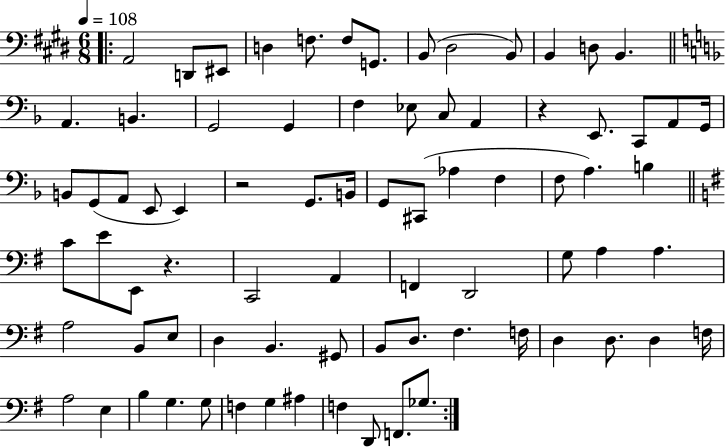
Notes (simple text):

A2/h D2/e E#2/e D3/q F3/e. F3/e G2/e. B2/e D#3/h B2/e B2/q D3/e B2/q. A2/q. B2/q. G2/h G2/q F3/q Eb3/e C3/e A2/q R/q E2/e. C2/e A2/e G2/s B2/e G2/e A2/e E2/e E2/q R/h G2/e. B2/s G2/e C#2/e Ab3/q F3/q F3/e A3/q. B3/q C4/e E4/e E2/e R/q. C2/h A2/q F2/q D2/h G3/e A3/q A3/q. A3/h B2/e E3/e D3/q B2/q. G#2/e B2/e D3/e. F#3/q. F3/s D3/q D3/e. D3/q F3/s A3/h E3/q B3/q G3/q. G3/e F3/q G3/q A#3/q F3/q D2/e F2/e. Gb3/e.